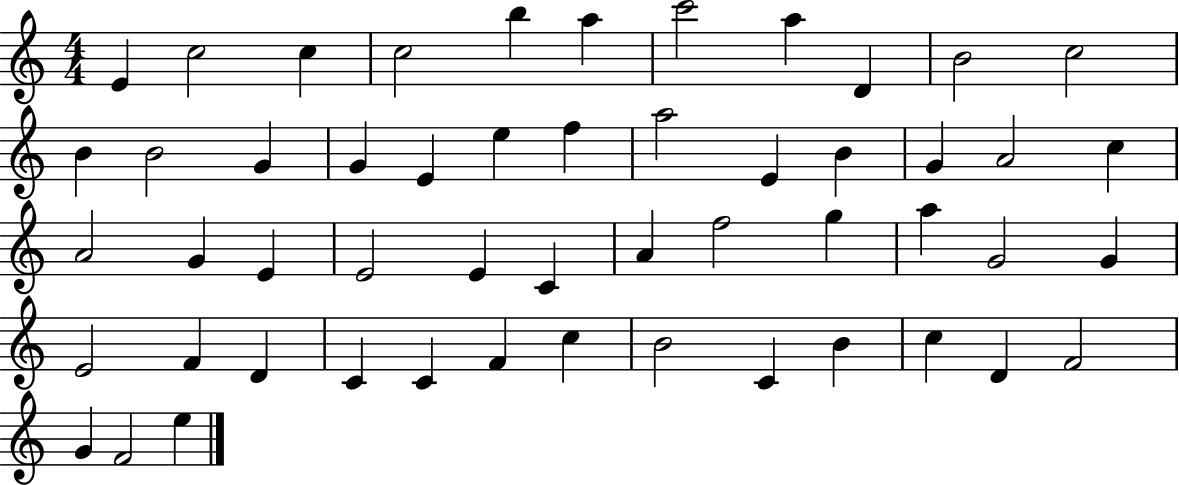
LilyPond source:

{
  \clef treble
  \numericTimeSignature
  \time 4/4
  \key c \major
  e'4 c''2 c''4 | c''2 b''4 a''4 | c'''2 a''4 d'4 | b'2 c''2 | \break b'4 b'2 g'4 | g'4 e'4 e''4 f''4 | a''2 e'4 b'4 | g'4 a'2 c''4 | \break a'2 g'4 e'4 | e'2 e'4 c'4 | a'4 f''2 g''4 | a''4 g'2 g'4 | \break e'2 f'4 d'4 | c'4 c'4 f'4 c''4 | b'2 c'4 b'4 | c''4 d'4 f'2 | \break g'4 f'2 e''4 | \bar "|."
}